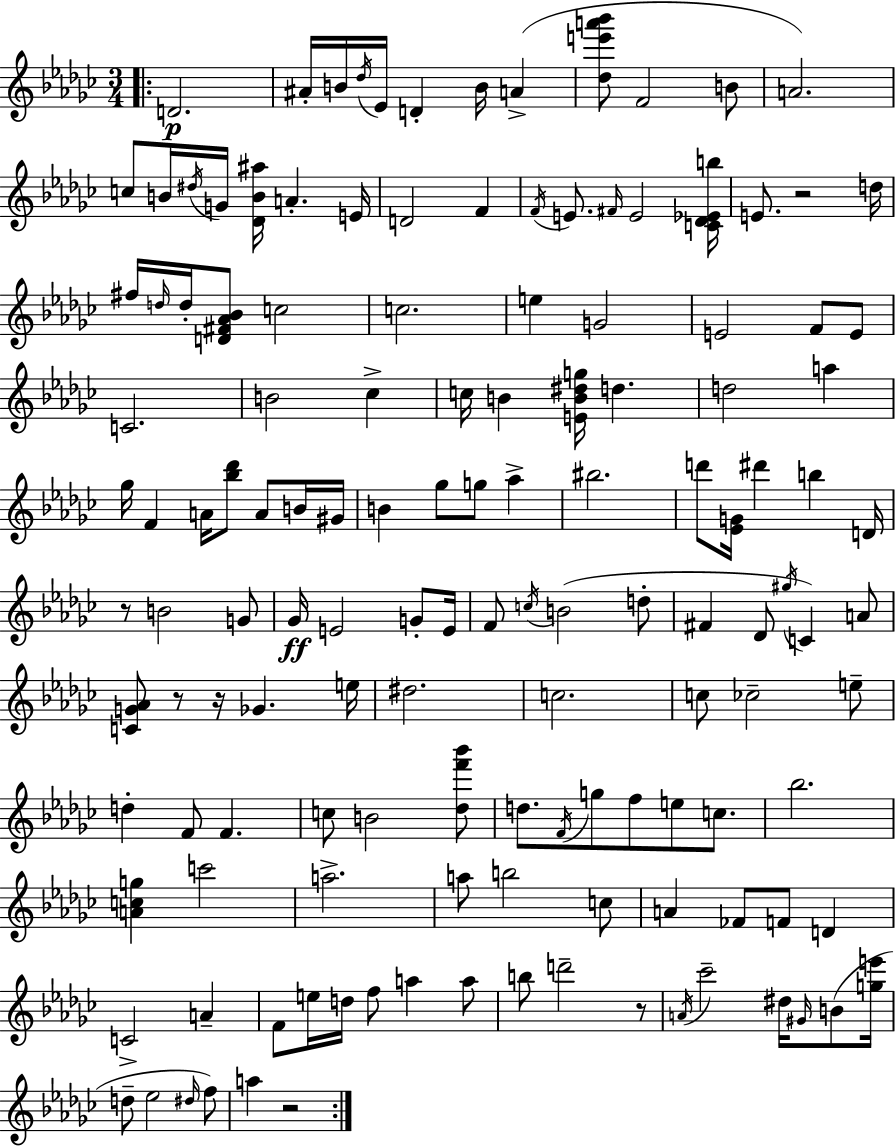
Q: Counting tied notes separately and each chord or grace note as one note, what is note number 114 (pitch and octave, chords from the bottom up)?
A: F4